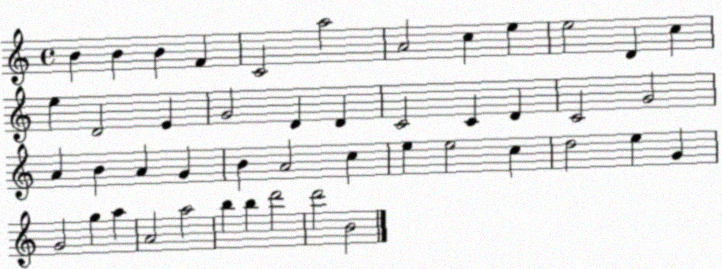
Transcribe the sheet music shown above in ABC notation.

X:1
T:
M:C
L:1/8
K:C
B2 B2 B2 F2 | C4 a4 | A4 c2 e2 | e4 D2 c2 |
e2 D4 E2 | G4 D2 D2 | C4 C2 D2 | C4 G4 |
A2 B2 A2 G2 | B2 A4 c2 | e2 e4 c2 | d4 e2 G2 |
G4 g2 a2 | A4 a4 | b2 b2 d'4 | d'4 B4 |]